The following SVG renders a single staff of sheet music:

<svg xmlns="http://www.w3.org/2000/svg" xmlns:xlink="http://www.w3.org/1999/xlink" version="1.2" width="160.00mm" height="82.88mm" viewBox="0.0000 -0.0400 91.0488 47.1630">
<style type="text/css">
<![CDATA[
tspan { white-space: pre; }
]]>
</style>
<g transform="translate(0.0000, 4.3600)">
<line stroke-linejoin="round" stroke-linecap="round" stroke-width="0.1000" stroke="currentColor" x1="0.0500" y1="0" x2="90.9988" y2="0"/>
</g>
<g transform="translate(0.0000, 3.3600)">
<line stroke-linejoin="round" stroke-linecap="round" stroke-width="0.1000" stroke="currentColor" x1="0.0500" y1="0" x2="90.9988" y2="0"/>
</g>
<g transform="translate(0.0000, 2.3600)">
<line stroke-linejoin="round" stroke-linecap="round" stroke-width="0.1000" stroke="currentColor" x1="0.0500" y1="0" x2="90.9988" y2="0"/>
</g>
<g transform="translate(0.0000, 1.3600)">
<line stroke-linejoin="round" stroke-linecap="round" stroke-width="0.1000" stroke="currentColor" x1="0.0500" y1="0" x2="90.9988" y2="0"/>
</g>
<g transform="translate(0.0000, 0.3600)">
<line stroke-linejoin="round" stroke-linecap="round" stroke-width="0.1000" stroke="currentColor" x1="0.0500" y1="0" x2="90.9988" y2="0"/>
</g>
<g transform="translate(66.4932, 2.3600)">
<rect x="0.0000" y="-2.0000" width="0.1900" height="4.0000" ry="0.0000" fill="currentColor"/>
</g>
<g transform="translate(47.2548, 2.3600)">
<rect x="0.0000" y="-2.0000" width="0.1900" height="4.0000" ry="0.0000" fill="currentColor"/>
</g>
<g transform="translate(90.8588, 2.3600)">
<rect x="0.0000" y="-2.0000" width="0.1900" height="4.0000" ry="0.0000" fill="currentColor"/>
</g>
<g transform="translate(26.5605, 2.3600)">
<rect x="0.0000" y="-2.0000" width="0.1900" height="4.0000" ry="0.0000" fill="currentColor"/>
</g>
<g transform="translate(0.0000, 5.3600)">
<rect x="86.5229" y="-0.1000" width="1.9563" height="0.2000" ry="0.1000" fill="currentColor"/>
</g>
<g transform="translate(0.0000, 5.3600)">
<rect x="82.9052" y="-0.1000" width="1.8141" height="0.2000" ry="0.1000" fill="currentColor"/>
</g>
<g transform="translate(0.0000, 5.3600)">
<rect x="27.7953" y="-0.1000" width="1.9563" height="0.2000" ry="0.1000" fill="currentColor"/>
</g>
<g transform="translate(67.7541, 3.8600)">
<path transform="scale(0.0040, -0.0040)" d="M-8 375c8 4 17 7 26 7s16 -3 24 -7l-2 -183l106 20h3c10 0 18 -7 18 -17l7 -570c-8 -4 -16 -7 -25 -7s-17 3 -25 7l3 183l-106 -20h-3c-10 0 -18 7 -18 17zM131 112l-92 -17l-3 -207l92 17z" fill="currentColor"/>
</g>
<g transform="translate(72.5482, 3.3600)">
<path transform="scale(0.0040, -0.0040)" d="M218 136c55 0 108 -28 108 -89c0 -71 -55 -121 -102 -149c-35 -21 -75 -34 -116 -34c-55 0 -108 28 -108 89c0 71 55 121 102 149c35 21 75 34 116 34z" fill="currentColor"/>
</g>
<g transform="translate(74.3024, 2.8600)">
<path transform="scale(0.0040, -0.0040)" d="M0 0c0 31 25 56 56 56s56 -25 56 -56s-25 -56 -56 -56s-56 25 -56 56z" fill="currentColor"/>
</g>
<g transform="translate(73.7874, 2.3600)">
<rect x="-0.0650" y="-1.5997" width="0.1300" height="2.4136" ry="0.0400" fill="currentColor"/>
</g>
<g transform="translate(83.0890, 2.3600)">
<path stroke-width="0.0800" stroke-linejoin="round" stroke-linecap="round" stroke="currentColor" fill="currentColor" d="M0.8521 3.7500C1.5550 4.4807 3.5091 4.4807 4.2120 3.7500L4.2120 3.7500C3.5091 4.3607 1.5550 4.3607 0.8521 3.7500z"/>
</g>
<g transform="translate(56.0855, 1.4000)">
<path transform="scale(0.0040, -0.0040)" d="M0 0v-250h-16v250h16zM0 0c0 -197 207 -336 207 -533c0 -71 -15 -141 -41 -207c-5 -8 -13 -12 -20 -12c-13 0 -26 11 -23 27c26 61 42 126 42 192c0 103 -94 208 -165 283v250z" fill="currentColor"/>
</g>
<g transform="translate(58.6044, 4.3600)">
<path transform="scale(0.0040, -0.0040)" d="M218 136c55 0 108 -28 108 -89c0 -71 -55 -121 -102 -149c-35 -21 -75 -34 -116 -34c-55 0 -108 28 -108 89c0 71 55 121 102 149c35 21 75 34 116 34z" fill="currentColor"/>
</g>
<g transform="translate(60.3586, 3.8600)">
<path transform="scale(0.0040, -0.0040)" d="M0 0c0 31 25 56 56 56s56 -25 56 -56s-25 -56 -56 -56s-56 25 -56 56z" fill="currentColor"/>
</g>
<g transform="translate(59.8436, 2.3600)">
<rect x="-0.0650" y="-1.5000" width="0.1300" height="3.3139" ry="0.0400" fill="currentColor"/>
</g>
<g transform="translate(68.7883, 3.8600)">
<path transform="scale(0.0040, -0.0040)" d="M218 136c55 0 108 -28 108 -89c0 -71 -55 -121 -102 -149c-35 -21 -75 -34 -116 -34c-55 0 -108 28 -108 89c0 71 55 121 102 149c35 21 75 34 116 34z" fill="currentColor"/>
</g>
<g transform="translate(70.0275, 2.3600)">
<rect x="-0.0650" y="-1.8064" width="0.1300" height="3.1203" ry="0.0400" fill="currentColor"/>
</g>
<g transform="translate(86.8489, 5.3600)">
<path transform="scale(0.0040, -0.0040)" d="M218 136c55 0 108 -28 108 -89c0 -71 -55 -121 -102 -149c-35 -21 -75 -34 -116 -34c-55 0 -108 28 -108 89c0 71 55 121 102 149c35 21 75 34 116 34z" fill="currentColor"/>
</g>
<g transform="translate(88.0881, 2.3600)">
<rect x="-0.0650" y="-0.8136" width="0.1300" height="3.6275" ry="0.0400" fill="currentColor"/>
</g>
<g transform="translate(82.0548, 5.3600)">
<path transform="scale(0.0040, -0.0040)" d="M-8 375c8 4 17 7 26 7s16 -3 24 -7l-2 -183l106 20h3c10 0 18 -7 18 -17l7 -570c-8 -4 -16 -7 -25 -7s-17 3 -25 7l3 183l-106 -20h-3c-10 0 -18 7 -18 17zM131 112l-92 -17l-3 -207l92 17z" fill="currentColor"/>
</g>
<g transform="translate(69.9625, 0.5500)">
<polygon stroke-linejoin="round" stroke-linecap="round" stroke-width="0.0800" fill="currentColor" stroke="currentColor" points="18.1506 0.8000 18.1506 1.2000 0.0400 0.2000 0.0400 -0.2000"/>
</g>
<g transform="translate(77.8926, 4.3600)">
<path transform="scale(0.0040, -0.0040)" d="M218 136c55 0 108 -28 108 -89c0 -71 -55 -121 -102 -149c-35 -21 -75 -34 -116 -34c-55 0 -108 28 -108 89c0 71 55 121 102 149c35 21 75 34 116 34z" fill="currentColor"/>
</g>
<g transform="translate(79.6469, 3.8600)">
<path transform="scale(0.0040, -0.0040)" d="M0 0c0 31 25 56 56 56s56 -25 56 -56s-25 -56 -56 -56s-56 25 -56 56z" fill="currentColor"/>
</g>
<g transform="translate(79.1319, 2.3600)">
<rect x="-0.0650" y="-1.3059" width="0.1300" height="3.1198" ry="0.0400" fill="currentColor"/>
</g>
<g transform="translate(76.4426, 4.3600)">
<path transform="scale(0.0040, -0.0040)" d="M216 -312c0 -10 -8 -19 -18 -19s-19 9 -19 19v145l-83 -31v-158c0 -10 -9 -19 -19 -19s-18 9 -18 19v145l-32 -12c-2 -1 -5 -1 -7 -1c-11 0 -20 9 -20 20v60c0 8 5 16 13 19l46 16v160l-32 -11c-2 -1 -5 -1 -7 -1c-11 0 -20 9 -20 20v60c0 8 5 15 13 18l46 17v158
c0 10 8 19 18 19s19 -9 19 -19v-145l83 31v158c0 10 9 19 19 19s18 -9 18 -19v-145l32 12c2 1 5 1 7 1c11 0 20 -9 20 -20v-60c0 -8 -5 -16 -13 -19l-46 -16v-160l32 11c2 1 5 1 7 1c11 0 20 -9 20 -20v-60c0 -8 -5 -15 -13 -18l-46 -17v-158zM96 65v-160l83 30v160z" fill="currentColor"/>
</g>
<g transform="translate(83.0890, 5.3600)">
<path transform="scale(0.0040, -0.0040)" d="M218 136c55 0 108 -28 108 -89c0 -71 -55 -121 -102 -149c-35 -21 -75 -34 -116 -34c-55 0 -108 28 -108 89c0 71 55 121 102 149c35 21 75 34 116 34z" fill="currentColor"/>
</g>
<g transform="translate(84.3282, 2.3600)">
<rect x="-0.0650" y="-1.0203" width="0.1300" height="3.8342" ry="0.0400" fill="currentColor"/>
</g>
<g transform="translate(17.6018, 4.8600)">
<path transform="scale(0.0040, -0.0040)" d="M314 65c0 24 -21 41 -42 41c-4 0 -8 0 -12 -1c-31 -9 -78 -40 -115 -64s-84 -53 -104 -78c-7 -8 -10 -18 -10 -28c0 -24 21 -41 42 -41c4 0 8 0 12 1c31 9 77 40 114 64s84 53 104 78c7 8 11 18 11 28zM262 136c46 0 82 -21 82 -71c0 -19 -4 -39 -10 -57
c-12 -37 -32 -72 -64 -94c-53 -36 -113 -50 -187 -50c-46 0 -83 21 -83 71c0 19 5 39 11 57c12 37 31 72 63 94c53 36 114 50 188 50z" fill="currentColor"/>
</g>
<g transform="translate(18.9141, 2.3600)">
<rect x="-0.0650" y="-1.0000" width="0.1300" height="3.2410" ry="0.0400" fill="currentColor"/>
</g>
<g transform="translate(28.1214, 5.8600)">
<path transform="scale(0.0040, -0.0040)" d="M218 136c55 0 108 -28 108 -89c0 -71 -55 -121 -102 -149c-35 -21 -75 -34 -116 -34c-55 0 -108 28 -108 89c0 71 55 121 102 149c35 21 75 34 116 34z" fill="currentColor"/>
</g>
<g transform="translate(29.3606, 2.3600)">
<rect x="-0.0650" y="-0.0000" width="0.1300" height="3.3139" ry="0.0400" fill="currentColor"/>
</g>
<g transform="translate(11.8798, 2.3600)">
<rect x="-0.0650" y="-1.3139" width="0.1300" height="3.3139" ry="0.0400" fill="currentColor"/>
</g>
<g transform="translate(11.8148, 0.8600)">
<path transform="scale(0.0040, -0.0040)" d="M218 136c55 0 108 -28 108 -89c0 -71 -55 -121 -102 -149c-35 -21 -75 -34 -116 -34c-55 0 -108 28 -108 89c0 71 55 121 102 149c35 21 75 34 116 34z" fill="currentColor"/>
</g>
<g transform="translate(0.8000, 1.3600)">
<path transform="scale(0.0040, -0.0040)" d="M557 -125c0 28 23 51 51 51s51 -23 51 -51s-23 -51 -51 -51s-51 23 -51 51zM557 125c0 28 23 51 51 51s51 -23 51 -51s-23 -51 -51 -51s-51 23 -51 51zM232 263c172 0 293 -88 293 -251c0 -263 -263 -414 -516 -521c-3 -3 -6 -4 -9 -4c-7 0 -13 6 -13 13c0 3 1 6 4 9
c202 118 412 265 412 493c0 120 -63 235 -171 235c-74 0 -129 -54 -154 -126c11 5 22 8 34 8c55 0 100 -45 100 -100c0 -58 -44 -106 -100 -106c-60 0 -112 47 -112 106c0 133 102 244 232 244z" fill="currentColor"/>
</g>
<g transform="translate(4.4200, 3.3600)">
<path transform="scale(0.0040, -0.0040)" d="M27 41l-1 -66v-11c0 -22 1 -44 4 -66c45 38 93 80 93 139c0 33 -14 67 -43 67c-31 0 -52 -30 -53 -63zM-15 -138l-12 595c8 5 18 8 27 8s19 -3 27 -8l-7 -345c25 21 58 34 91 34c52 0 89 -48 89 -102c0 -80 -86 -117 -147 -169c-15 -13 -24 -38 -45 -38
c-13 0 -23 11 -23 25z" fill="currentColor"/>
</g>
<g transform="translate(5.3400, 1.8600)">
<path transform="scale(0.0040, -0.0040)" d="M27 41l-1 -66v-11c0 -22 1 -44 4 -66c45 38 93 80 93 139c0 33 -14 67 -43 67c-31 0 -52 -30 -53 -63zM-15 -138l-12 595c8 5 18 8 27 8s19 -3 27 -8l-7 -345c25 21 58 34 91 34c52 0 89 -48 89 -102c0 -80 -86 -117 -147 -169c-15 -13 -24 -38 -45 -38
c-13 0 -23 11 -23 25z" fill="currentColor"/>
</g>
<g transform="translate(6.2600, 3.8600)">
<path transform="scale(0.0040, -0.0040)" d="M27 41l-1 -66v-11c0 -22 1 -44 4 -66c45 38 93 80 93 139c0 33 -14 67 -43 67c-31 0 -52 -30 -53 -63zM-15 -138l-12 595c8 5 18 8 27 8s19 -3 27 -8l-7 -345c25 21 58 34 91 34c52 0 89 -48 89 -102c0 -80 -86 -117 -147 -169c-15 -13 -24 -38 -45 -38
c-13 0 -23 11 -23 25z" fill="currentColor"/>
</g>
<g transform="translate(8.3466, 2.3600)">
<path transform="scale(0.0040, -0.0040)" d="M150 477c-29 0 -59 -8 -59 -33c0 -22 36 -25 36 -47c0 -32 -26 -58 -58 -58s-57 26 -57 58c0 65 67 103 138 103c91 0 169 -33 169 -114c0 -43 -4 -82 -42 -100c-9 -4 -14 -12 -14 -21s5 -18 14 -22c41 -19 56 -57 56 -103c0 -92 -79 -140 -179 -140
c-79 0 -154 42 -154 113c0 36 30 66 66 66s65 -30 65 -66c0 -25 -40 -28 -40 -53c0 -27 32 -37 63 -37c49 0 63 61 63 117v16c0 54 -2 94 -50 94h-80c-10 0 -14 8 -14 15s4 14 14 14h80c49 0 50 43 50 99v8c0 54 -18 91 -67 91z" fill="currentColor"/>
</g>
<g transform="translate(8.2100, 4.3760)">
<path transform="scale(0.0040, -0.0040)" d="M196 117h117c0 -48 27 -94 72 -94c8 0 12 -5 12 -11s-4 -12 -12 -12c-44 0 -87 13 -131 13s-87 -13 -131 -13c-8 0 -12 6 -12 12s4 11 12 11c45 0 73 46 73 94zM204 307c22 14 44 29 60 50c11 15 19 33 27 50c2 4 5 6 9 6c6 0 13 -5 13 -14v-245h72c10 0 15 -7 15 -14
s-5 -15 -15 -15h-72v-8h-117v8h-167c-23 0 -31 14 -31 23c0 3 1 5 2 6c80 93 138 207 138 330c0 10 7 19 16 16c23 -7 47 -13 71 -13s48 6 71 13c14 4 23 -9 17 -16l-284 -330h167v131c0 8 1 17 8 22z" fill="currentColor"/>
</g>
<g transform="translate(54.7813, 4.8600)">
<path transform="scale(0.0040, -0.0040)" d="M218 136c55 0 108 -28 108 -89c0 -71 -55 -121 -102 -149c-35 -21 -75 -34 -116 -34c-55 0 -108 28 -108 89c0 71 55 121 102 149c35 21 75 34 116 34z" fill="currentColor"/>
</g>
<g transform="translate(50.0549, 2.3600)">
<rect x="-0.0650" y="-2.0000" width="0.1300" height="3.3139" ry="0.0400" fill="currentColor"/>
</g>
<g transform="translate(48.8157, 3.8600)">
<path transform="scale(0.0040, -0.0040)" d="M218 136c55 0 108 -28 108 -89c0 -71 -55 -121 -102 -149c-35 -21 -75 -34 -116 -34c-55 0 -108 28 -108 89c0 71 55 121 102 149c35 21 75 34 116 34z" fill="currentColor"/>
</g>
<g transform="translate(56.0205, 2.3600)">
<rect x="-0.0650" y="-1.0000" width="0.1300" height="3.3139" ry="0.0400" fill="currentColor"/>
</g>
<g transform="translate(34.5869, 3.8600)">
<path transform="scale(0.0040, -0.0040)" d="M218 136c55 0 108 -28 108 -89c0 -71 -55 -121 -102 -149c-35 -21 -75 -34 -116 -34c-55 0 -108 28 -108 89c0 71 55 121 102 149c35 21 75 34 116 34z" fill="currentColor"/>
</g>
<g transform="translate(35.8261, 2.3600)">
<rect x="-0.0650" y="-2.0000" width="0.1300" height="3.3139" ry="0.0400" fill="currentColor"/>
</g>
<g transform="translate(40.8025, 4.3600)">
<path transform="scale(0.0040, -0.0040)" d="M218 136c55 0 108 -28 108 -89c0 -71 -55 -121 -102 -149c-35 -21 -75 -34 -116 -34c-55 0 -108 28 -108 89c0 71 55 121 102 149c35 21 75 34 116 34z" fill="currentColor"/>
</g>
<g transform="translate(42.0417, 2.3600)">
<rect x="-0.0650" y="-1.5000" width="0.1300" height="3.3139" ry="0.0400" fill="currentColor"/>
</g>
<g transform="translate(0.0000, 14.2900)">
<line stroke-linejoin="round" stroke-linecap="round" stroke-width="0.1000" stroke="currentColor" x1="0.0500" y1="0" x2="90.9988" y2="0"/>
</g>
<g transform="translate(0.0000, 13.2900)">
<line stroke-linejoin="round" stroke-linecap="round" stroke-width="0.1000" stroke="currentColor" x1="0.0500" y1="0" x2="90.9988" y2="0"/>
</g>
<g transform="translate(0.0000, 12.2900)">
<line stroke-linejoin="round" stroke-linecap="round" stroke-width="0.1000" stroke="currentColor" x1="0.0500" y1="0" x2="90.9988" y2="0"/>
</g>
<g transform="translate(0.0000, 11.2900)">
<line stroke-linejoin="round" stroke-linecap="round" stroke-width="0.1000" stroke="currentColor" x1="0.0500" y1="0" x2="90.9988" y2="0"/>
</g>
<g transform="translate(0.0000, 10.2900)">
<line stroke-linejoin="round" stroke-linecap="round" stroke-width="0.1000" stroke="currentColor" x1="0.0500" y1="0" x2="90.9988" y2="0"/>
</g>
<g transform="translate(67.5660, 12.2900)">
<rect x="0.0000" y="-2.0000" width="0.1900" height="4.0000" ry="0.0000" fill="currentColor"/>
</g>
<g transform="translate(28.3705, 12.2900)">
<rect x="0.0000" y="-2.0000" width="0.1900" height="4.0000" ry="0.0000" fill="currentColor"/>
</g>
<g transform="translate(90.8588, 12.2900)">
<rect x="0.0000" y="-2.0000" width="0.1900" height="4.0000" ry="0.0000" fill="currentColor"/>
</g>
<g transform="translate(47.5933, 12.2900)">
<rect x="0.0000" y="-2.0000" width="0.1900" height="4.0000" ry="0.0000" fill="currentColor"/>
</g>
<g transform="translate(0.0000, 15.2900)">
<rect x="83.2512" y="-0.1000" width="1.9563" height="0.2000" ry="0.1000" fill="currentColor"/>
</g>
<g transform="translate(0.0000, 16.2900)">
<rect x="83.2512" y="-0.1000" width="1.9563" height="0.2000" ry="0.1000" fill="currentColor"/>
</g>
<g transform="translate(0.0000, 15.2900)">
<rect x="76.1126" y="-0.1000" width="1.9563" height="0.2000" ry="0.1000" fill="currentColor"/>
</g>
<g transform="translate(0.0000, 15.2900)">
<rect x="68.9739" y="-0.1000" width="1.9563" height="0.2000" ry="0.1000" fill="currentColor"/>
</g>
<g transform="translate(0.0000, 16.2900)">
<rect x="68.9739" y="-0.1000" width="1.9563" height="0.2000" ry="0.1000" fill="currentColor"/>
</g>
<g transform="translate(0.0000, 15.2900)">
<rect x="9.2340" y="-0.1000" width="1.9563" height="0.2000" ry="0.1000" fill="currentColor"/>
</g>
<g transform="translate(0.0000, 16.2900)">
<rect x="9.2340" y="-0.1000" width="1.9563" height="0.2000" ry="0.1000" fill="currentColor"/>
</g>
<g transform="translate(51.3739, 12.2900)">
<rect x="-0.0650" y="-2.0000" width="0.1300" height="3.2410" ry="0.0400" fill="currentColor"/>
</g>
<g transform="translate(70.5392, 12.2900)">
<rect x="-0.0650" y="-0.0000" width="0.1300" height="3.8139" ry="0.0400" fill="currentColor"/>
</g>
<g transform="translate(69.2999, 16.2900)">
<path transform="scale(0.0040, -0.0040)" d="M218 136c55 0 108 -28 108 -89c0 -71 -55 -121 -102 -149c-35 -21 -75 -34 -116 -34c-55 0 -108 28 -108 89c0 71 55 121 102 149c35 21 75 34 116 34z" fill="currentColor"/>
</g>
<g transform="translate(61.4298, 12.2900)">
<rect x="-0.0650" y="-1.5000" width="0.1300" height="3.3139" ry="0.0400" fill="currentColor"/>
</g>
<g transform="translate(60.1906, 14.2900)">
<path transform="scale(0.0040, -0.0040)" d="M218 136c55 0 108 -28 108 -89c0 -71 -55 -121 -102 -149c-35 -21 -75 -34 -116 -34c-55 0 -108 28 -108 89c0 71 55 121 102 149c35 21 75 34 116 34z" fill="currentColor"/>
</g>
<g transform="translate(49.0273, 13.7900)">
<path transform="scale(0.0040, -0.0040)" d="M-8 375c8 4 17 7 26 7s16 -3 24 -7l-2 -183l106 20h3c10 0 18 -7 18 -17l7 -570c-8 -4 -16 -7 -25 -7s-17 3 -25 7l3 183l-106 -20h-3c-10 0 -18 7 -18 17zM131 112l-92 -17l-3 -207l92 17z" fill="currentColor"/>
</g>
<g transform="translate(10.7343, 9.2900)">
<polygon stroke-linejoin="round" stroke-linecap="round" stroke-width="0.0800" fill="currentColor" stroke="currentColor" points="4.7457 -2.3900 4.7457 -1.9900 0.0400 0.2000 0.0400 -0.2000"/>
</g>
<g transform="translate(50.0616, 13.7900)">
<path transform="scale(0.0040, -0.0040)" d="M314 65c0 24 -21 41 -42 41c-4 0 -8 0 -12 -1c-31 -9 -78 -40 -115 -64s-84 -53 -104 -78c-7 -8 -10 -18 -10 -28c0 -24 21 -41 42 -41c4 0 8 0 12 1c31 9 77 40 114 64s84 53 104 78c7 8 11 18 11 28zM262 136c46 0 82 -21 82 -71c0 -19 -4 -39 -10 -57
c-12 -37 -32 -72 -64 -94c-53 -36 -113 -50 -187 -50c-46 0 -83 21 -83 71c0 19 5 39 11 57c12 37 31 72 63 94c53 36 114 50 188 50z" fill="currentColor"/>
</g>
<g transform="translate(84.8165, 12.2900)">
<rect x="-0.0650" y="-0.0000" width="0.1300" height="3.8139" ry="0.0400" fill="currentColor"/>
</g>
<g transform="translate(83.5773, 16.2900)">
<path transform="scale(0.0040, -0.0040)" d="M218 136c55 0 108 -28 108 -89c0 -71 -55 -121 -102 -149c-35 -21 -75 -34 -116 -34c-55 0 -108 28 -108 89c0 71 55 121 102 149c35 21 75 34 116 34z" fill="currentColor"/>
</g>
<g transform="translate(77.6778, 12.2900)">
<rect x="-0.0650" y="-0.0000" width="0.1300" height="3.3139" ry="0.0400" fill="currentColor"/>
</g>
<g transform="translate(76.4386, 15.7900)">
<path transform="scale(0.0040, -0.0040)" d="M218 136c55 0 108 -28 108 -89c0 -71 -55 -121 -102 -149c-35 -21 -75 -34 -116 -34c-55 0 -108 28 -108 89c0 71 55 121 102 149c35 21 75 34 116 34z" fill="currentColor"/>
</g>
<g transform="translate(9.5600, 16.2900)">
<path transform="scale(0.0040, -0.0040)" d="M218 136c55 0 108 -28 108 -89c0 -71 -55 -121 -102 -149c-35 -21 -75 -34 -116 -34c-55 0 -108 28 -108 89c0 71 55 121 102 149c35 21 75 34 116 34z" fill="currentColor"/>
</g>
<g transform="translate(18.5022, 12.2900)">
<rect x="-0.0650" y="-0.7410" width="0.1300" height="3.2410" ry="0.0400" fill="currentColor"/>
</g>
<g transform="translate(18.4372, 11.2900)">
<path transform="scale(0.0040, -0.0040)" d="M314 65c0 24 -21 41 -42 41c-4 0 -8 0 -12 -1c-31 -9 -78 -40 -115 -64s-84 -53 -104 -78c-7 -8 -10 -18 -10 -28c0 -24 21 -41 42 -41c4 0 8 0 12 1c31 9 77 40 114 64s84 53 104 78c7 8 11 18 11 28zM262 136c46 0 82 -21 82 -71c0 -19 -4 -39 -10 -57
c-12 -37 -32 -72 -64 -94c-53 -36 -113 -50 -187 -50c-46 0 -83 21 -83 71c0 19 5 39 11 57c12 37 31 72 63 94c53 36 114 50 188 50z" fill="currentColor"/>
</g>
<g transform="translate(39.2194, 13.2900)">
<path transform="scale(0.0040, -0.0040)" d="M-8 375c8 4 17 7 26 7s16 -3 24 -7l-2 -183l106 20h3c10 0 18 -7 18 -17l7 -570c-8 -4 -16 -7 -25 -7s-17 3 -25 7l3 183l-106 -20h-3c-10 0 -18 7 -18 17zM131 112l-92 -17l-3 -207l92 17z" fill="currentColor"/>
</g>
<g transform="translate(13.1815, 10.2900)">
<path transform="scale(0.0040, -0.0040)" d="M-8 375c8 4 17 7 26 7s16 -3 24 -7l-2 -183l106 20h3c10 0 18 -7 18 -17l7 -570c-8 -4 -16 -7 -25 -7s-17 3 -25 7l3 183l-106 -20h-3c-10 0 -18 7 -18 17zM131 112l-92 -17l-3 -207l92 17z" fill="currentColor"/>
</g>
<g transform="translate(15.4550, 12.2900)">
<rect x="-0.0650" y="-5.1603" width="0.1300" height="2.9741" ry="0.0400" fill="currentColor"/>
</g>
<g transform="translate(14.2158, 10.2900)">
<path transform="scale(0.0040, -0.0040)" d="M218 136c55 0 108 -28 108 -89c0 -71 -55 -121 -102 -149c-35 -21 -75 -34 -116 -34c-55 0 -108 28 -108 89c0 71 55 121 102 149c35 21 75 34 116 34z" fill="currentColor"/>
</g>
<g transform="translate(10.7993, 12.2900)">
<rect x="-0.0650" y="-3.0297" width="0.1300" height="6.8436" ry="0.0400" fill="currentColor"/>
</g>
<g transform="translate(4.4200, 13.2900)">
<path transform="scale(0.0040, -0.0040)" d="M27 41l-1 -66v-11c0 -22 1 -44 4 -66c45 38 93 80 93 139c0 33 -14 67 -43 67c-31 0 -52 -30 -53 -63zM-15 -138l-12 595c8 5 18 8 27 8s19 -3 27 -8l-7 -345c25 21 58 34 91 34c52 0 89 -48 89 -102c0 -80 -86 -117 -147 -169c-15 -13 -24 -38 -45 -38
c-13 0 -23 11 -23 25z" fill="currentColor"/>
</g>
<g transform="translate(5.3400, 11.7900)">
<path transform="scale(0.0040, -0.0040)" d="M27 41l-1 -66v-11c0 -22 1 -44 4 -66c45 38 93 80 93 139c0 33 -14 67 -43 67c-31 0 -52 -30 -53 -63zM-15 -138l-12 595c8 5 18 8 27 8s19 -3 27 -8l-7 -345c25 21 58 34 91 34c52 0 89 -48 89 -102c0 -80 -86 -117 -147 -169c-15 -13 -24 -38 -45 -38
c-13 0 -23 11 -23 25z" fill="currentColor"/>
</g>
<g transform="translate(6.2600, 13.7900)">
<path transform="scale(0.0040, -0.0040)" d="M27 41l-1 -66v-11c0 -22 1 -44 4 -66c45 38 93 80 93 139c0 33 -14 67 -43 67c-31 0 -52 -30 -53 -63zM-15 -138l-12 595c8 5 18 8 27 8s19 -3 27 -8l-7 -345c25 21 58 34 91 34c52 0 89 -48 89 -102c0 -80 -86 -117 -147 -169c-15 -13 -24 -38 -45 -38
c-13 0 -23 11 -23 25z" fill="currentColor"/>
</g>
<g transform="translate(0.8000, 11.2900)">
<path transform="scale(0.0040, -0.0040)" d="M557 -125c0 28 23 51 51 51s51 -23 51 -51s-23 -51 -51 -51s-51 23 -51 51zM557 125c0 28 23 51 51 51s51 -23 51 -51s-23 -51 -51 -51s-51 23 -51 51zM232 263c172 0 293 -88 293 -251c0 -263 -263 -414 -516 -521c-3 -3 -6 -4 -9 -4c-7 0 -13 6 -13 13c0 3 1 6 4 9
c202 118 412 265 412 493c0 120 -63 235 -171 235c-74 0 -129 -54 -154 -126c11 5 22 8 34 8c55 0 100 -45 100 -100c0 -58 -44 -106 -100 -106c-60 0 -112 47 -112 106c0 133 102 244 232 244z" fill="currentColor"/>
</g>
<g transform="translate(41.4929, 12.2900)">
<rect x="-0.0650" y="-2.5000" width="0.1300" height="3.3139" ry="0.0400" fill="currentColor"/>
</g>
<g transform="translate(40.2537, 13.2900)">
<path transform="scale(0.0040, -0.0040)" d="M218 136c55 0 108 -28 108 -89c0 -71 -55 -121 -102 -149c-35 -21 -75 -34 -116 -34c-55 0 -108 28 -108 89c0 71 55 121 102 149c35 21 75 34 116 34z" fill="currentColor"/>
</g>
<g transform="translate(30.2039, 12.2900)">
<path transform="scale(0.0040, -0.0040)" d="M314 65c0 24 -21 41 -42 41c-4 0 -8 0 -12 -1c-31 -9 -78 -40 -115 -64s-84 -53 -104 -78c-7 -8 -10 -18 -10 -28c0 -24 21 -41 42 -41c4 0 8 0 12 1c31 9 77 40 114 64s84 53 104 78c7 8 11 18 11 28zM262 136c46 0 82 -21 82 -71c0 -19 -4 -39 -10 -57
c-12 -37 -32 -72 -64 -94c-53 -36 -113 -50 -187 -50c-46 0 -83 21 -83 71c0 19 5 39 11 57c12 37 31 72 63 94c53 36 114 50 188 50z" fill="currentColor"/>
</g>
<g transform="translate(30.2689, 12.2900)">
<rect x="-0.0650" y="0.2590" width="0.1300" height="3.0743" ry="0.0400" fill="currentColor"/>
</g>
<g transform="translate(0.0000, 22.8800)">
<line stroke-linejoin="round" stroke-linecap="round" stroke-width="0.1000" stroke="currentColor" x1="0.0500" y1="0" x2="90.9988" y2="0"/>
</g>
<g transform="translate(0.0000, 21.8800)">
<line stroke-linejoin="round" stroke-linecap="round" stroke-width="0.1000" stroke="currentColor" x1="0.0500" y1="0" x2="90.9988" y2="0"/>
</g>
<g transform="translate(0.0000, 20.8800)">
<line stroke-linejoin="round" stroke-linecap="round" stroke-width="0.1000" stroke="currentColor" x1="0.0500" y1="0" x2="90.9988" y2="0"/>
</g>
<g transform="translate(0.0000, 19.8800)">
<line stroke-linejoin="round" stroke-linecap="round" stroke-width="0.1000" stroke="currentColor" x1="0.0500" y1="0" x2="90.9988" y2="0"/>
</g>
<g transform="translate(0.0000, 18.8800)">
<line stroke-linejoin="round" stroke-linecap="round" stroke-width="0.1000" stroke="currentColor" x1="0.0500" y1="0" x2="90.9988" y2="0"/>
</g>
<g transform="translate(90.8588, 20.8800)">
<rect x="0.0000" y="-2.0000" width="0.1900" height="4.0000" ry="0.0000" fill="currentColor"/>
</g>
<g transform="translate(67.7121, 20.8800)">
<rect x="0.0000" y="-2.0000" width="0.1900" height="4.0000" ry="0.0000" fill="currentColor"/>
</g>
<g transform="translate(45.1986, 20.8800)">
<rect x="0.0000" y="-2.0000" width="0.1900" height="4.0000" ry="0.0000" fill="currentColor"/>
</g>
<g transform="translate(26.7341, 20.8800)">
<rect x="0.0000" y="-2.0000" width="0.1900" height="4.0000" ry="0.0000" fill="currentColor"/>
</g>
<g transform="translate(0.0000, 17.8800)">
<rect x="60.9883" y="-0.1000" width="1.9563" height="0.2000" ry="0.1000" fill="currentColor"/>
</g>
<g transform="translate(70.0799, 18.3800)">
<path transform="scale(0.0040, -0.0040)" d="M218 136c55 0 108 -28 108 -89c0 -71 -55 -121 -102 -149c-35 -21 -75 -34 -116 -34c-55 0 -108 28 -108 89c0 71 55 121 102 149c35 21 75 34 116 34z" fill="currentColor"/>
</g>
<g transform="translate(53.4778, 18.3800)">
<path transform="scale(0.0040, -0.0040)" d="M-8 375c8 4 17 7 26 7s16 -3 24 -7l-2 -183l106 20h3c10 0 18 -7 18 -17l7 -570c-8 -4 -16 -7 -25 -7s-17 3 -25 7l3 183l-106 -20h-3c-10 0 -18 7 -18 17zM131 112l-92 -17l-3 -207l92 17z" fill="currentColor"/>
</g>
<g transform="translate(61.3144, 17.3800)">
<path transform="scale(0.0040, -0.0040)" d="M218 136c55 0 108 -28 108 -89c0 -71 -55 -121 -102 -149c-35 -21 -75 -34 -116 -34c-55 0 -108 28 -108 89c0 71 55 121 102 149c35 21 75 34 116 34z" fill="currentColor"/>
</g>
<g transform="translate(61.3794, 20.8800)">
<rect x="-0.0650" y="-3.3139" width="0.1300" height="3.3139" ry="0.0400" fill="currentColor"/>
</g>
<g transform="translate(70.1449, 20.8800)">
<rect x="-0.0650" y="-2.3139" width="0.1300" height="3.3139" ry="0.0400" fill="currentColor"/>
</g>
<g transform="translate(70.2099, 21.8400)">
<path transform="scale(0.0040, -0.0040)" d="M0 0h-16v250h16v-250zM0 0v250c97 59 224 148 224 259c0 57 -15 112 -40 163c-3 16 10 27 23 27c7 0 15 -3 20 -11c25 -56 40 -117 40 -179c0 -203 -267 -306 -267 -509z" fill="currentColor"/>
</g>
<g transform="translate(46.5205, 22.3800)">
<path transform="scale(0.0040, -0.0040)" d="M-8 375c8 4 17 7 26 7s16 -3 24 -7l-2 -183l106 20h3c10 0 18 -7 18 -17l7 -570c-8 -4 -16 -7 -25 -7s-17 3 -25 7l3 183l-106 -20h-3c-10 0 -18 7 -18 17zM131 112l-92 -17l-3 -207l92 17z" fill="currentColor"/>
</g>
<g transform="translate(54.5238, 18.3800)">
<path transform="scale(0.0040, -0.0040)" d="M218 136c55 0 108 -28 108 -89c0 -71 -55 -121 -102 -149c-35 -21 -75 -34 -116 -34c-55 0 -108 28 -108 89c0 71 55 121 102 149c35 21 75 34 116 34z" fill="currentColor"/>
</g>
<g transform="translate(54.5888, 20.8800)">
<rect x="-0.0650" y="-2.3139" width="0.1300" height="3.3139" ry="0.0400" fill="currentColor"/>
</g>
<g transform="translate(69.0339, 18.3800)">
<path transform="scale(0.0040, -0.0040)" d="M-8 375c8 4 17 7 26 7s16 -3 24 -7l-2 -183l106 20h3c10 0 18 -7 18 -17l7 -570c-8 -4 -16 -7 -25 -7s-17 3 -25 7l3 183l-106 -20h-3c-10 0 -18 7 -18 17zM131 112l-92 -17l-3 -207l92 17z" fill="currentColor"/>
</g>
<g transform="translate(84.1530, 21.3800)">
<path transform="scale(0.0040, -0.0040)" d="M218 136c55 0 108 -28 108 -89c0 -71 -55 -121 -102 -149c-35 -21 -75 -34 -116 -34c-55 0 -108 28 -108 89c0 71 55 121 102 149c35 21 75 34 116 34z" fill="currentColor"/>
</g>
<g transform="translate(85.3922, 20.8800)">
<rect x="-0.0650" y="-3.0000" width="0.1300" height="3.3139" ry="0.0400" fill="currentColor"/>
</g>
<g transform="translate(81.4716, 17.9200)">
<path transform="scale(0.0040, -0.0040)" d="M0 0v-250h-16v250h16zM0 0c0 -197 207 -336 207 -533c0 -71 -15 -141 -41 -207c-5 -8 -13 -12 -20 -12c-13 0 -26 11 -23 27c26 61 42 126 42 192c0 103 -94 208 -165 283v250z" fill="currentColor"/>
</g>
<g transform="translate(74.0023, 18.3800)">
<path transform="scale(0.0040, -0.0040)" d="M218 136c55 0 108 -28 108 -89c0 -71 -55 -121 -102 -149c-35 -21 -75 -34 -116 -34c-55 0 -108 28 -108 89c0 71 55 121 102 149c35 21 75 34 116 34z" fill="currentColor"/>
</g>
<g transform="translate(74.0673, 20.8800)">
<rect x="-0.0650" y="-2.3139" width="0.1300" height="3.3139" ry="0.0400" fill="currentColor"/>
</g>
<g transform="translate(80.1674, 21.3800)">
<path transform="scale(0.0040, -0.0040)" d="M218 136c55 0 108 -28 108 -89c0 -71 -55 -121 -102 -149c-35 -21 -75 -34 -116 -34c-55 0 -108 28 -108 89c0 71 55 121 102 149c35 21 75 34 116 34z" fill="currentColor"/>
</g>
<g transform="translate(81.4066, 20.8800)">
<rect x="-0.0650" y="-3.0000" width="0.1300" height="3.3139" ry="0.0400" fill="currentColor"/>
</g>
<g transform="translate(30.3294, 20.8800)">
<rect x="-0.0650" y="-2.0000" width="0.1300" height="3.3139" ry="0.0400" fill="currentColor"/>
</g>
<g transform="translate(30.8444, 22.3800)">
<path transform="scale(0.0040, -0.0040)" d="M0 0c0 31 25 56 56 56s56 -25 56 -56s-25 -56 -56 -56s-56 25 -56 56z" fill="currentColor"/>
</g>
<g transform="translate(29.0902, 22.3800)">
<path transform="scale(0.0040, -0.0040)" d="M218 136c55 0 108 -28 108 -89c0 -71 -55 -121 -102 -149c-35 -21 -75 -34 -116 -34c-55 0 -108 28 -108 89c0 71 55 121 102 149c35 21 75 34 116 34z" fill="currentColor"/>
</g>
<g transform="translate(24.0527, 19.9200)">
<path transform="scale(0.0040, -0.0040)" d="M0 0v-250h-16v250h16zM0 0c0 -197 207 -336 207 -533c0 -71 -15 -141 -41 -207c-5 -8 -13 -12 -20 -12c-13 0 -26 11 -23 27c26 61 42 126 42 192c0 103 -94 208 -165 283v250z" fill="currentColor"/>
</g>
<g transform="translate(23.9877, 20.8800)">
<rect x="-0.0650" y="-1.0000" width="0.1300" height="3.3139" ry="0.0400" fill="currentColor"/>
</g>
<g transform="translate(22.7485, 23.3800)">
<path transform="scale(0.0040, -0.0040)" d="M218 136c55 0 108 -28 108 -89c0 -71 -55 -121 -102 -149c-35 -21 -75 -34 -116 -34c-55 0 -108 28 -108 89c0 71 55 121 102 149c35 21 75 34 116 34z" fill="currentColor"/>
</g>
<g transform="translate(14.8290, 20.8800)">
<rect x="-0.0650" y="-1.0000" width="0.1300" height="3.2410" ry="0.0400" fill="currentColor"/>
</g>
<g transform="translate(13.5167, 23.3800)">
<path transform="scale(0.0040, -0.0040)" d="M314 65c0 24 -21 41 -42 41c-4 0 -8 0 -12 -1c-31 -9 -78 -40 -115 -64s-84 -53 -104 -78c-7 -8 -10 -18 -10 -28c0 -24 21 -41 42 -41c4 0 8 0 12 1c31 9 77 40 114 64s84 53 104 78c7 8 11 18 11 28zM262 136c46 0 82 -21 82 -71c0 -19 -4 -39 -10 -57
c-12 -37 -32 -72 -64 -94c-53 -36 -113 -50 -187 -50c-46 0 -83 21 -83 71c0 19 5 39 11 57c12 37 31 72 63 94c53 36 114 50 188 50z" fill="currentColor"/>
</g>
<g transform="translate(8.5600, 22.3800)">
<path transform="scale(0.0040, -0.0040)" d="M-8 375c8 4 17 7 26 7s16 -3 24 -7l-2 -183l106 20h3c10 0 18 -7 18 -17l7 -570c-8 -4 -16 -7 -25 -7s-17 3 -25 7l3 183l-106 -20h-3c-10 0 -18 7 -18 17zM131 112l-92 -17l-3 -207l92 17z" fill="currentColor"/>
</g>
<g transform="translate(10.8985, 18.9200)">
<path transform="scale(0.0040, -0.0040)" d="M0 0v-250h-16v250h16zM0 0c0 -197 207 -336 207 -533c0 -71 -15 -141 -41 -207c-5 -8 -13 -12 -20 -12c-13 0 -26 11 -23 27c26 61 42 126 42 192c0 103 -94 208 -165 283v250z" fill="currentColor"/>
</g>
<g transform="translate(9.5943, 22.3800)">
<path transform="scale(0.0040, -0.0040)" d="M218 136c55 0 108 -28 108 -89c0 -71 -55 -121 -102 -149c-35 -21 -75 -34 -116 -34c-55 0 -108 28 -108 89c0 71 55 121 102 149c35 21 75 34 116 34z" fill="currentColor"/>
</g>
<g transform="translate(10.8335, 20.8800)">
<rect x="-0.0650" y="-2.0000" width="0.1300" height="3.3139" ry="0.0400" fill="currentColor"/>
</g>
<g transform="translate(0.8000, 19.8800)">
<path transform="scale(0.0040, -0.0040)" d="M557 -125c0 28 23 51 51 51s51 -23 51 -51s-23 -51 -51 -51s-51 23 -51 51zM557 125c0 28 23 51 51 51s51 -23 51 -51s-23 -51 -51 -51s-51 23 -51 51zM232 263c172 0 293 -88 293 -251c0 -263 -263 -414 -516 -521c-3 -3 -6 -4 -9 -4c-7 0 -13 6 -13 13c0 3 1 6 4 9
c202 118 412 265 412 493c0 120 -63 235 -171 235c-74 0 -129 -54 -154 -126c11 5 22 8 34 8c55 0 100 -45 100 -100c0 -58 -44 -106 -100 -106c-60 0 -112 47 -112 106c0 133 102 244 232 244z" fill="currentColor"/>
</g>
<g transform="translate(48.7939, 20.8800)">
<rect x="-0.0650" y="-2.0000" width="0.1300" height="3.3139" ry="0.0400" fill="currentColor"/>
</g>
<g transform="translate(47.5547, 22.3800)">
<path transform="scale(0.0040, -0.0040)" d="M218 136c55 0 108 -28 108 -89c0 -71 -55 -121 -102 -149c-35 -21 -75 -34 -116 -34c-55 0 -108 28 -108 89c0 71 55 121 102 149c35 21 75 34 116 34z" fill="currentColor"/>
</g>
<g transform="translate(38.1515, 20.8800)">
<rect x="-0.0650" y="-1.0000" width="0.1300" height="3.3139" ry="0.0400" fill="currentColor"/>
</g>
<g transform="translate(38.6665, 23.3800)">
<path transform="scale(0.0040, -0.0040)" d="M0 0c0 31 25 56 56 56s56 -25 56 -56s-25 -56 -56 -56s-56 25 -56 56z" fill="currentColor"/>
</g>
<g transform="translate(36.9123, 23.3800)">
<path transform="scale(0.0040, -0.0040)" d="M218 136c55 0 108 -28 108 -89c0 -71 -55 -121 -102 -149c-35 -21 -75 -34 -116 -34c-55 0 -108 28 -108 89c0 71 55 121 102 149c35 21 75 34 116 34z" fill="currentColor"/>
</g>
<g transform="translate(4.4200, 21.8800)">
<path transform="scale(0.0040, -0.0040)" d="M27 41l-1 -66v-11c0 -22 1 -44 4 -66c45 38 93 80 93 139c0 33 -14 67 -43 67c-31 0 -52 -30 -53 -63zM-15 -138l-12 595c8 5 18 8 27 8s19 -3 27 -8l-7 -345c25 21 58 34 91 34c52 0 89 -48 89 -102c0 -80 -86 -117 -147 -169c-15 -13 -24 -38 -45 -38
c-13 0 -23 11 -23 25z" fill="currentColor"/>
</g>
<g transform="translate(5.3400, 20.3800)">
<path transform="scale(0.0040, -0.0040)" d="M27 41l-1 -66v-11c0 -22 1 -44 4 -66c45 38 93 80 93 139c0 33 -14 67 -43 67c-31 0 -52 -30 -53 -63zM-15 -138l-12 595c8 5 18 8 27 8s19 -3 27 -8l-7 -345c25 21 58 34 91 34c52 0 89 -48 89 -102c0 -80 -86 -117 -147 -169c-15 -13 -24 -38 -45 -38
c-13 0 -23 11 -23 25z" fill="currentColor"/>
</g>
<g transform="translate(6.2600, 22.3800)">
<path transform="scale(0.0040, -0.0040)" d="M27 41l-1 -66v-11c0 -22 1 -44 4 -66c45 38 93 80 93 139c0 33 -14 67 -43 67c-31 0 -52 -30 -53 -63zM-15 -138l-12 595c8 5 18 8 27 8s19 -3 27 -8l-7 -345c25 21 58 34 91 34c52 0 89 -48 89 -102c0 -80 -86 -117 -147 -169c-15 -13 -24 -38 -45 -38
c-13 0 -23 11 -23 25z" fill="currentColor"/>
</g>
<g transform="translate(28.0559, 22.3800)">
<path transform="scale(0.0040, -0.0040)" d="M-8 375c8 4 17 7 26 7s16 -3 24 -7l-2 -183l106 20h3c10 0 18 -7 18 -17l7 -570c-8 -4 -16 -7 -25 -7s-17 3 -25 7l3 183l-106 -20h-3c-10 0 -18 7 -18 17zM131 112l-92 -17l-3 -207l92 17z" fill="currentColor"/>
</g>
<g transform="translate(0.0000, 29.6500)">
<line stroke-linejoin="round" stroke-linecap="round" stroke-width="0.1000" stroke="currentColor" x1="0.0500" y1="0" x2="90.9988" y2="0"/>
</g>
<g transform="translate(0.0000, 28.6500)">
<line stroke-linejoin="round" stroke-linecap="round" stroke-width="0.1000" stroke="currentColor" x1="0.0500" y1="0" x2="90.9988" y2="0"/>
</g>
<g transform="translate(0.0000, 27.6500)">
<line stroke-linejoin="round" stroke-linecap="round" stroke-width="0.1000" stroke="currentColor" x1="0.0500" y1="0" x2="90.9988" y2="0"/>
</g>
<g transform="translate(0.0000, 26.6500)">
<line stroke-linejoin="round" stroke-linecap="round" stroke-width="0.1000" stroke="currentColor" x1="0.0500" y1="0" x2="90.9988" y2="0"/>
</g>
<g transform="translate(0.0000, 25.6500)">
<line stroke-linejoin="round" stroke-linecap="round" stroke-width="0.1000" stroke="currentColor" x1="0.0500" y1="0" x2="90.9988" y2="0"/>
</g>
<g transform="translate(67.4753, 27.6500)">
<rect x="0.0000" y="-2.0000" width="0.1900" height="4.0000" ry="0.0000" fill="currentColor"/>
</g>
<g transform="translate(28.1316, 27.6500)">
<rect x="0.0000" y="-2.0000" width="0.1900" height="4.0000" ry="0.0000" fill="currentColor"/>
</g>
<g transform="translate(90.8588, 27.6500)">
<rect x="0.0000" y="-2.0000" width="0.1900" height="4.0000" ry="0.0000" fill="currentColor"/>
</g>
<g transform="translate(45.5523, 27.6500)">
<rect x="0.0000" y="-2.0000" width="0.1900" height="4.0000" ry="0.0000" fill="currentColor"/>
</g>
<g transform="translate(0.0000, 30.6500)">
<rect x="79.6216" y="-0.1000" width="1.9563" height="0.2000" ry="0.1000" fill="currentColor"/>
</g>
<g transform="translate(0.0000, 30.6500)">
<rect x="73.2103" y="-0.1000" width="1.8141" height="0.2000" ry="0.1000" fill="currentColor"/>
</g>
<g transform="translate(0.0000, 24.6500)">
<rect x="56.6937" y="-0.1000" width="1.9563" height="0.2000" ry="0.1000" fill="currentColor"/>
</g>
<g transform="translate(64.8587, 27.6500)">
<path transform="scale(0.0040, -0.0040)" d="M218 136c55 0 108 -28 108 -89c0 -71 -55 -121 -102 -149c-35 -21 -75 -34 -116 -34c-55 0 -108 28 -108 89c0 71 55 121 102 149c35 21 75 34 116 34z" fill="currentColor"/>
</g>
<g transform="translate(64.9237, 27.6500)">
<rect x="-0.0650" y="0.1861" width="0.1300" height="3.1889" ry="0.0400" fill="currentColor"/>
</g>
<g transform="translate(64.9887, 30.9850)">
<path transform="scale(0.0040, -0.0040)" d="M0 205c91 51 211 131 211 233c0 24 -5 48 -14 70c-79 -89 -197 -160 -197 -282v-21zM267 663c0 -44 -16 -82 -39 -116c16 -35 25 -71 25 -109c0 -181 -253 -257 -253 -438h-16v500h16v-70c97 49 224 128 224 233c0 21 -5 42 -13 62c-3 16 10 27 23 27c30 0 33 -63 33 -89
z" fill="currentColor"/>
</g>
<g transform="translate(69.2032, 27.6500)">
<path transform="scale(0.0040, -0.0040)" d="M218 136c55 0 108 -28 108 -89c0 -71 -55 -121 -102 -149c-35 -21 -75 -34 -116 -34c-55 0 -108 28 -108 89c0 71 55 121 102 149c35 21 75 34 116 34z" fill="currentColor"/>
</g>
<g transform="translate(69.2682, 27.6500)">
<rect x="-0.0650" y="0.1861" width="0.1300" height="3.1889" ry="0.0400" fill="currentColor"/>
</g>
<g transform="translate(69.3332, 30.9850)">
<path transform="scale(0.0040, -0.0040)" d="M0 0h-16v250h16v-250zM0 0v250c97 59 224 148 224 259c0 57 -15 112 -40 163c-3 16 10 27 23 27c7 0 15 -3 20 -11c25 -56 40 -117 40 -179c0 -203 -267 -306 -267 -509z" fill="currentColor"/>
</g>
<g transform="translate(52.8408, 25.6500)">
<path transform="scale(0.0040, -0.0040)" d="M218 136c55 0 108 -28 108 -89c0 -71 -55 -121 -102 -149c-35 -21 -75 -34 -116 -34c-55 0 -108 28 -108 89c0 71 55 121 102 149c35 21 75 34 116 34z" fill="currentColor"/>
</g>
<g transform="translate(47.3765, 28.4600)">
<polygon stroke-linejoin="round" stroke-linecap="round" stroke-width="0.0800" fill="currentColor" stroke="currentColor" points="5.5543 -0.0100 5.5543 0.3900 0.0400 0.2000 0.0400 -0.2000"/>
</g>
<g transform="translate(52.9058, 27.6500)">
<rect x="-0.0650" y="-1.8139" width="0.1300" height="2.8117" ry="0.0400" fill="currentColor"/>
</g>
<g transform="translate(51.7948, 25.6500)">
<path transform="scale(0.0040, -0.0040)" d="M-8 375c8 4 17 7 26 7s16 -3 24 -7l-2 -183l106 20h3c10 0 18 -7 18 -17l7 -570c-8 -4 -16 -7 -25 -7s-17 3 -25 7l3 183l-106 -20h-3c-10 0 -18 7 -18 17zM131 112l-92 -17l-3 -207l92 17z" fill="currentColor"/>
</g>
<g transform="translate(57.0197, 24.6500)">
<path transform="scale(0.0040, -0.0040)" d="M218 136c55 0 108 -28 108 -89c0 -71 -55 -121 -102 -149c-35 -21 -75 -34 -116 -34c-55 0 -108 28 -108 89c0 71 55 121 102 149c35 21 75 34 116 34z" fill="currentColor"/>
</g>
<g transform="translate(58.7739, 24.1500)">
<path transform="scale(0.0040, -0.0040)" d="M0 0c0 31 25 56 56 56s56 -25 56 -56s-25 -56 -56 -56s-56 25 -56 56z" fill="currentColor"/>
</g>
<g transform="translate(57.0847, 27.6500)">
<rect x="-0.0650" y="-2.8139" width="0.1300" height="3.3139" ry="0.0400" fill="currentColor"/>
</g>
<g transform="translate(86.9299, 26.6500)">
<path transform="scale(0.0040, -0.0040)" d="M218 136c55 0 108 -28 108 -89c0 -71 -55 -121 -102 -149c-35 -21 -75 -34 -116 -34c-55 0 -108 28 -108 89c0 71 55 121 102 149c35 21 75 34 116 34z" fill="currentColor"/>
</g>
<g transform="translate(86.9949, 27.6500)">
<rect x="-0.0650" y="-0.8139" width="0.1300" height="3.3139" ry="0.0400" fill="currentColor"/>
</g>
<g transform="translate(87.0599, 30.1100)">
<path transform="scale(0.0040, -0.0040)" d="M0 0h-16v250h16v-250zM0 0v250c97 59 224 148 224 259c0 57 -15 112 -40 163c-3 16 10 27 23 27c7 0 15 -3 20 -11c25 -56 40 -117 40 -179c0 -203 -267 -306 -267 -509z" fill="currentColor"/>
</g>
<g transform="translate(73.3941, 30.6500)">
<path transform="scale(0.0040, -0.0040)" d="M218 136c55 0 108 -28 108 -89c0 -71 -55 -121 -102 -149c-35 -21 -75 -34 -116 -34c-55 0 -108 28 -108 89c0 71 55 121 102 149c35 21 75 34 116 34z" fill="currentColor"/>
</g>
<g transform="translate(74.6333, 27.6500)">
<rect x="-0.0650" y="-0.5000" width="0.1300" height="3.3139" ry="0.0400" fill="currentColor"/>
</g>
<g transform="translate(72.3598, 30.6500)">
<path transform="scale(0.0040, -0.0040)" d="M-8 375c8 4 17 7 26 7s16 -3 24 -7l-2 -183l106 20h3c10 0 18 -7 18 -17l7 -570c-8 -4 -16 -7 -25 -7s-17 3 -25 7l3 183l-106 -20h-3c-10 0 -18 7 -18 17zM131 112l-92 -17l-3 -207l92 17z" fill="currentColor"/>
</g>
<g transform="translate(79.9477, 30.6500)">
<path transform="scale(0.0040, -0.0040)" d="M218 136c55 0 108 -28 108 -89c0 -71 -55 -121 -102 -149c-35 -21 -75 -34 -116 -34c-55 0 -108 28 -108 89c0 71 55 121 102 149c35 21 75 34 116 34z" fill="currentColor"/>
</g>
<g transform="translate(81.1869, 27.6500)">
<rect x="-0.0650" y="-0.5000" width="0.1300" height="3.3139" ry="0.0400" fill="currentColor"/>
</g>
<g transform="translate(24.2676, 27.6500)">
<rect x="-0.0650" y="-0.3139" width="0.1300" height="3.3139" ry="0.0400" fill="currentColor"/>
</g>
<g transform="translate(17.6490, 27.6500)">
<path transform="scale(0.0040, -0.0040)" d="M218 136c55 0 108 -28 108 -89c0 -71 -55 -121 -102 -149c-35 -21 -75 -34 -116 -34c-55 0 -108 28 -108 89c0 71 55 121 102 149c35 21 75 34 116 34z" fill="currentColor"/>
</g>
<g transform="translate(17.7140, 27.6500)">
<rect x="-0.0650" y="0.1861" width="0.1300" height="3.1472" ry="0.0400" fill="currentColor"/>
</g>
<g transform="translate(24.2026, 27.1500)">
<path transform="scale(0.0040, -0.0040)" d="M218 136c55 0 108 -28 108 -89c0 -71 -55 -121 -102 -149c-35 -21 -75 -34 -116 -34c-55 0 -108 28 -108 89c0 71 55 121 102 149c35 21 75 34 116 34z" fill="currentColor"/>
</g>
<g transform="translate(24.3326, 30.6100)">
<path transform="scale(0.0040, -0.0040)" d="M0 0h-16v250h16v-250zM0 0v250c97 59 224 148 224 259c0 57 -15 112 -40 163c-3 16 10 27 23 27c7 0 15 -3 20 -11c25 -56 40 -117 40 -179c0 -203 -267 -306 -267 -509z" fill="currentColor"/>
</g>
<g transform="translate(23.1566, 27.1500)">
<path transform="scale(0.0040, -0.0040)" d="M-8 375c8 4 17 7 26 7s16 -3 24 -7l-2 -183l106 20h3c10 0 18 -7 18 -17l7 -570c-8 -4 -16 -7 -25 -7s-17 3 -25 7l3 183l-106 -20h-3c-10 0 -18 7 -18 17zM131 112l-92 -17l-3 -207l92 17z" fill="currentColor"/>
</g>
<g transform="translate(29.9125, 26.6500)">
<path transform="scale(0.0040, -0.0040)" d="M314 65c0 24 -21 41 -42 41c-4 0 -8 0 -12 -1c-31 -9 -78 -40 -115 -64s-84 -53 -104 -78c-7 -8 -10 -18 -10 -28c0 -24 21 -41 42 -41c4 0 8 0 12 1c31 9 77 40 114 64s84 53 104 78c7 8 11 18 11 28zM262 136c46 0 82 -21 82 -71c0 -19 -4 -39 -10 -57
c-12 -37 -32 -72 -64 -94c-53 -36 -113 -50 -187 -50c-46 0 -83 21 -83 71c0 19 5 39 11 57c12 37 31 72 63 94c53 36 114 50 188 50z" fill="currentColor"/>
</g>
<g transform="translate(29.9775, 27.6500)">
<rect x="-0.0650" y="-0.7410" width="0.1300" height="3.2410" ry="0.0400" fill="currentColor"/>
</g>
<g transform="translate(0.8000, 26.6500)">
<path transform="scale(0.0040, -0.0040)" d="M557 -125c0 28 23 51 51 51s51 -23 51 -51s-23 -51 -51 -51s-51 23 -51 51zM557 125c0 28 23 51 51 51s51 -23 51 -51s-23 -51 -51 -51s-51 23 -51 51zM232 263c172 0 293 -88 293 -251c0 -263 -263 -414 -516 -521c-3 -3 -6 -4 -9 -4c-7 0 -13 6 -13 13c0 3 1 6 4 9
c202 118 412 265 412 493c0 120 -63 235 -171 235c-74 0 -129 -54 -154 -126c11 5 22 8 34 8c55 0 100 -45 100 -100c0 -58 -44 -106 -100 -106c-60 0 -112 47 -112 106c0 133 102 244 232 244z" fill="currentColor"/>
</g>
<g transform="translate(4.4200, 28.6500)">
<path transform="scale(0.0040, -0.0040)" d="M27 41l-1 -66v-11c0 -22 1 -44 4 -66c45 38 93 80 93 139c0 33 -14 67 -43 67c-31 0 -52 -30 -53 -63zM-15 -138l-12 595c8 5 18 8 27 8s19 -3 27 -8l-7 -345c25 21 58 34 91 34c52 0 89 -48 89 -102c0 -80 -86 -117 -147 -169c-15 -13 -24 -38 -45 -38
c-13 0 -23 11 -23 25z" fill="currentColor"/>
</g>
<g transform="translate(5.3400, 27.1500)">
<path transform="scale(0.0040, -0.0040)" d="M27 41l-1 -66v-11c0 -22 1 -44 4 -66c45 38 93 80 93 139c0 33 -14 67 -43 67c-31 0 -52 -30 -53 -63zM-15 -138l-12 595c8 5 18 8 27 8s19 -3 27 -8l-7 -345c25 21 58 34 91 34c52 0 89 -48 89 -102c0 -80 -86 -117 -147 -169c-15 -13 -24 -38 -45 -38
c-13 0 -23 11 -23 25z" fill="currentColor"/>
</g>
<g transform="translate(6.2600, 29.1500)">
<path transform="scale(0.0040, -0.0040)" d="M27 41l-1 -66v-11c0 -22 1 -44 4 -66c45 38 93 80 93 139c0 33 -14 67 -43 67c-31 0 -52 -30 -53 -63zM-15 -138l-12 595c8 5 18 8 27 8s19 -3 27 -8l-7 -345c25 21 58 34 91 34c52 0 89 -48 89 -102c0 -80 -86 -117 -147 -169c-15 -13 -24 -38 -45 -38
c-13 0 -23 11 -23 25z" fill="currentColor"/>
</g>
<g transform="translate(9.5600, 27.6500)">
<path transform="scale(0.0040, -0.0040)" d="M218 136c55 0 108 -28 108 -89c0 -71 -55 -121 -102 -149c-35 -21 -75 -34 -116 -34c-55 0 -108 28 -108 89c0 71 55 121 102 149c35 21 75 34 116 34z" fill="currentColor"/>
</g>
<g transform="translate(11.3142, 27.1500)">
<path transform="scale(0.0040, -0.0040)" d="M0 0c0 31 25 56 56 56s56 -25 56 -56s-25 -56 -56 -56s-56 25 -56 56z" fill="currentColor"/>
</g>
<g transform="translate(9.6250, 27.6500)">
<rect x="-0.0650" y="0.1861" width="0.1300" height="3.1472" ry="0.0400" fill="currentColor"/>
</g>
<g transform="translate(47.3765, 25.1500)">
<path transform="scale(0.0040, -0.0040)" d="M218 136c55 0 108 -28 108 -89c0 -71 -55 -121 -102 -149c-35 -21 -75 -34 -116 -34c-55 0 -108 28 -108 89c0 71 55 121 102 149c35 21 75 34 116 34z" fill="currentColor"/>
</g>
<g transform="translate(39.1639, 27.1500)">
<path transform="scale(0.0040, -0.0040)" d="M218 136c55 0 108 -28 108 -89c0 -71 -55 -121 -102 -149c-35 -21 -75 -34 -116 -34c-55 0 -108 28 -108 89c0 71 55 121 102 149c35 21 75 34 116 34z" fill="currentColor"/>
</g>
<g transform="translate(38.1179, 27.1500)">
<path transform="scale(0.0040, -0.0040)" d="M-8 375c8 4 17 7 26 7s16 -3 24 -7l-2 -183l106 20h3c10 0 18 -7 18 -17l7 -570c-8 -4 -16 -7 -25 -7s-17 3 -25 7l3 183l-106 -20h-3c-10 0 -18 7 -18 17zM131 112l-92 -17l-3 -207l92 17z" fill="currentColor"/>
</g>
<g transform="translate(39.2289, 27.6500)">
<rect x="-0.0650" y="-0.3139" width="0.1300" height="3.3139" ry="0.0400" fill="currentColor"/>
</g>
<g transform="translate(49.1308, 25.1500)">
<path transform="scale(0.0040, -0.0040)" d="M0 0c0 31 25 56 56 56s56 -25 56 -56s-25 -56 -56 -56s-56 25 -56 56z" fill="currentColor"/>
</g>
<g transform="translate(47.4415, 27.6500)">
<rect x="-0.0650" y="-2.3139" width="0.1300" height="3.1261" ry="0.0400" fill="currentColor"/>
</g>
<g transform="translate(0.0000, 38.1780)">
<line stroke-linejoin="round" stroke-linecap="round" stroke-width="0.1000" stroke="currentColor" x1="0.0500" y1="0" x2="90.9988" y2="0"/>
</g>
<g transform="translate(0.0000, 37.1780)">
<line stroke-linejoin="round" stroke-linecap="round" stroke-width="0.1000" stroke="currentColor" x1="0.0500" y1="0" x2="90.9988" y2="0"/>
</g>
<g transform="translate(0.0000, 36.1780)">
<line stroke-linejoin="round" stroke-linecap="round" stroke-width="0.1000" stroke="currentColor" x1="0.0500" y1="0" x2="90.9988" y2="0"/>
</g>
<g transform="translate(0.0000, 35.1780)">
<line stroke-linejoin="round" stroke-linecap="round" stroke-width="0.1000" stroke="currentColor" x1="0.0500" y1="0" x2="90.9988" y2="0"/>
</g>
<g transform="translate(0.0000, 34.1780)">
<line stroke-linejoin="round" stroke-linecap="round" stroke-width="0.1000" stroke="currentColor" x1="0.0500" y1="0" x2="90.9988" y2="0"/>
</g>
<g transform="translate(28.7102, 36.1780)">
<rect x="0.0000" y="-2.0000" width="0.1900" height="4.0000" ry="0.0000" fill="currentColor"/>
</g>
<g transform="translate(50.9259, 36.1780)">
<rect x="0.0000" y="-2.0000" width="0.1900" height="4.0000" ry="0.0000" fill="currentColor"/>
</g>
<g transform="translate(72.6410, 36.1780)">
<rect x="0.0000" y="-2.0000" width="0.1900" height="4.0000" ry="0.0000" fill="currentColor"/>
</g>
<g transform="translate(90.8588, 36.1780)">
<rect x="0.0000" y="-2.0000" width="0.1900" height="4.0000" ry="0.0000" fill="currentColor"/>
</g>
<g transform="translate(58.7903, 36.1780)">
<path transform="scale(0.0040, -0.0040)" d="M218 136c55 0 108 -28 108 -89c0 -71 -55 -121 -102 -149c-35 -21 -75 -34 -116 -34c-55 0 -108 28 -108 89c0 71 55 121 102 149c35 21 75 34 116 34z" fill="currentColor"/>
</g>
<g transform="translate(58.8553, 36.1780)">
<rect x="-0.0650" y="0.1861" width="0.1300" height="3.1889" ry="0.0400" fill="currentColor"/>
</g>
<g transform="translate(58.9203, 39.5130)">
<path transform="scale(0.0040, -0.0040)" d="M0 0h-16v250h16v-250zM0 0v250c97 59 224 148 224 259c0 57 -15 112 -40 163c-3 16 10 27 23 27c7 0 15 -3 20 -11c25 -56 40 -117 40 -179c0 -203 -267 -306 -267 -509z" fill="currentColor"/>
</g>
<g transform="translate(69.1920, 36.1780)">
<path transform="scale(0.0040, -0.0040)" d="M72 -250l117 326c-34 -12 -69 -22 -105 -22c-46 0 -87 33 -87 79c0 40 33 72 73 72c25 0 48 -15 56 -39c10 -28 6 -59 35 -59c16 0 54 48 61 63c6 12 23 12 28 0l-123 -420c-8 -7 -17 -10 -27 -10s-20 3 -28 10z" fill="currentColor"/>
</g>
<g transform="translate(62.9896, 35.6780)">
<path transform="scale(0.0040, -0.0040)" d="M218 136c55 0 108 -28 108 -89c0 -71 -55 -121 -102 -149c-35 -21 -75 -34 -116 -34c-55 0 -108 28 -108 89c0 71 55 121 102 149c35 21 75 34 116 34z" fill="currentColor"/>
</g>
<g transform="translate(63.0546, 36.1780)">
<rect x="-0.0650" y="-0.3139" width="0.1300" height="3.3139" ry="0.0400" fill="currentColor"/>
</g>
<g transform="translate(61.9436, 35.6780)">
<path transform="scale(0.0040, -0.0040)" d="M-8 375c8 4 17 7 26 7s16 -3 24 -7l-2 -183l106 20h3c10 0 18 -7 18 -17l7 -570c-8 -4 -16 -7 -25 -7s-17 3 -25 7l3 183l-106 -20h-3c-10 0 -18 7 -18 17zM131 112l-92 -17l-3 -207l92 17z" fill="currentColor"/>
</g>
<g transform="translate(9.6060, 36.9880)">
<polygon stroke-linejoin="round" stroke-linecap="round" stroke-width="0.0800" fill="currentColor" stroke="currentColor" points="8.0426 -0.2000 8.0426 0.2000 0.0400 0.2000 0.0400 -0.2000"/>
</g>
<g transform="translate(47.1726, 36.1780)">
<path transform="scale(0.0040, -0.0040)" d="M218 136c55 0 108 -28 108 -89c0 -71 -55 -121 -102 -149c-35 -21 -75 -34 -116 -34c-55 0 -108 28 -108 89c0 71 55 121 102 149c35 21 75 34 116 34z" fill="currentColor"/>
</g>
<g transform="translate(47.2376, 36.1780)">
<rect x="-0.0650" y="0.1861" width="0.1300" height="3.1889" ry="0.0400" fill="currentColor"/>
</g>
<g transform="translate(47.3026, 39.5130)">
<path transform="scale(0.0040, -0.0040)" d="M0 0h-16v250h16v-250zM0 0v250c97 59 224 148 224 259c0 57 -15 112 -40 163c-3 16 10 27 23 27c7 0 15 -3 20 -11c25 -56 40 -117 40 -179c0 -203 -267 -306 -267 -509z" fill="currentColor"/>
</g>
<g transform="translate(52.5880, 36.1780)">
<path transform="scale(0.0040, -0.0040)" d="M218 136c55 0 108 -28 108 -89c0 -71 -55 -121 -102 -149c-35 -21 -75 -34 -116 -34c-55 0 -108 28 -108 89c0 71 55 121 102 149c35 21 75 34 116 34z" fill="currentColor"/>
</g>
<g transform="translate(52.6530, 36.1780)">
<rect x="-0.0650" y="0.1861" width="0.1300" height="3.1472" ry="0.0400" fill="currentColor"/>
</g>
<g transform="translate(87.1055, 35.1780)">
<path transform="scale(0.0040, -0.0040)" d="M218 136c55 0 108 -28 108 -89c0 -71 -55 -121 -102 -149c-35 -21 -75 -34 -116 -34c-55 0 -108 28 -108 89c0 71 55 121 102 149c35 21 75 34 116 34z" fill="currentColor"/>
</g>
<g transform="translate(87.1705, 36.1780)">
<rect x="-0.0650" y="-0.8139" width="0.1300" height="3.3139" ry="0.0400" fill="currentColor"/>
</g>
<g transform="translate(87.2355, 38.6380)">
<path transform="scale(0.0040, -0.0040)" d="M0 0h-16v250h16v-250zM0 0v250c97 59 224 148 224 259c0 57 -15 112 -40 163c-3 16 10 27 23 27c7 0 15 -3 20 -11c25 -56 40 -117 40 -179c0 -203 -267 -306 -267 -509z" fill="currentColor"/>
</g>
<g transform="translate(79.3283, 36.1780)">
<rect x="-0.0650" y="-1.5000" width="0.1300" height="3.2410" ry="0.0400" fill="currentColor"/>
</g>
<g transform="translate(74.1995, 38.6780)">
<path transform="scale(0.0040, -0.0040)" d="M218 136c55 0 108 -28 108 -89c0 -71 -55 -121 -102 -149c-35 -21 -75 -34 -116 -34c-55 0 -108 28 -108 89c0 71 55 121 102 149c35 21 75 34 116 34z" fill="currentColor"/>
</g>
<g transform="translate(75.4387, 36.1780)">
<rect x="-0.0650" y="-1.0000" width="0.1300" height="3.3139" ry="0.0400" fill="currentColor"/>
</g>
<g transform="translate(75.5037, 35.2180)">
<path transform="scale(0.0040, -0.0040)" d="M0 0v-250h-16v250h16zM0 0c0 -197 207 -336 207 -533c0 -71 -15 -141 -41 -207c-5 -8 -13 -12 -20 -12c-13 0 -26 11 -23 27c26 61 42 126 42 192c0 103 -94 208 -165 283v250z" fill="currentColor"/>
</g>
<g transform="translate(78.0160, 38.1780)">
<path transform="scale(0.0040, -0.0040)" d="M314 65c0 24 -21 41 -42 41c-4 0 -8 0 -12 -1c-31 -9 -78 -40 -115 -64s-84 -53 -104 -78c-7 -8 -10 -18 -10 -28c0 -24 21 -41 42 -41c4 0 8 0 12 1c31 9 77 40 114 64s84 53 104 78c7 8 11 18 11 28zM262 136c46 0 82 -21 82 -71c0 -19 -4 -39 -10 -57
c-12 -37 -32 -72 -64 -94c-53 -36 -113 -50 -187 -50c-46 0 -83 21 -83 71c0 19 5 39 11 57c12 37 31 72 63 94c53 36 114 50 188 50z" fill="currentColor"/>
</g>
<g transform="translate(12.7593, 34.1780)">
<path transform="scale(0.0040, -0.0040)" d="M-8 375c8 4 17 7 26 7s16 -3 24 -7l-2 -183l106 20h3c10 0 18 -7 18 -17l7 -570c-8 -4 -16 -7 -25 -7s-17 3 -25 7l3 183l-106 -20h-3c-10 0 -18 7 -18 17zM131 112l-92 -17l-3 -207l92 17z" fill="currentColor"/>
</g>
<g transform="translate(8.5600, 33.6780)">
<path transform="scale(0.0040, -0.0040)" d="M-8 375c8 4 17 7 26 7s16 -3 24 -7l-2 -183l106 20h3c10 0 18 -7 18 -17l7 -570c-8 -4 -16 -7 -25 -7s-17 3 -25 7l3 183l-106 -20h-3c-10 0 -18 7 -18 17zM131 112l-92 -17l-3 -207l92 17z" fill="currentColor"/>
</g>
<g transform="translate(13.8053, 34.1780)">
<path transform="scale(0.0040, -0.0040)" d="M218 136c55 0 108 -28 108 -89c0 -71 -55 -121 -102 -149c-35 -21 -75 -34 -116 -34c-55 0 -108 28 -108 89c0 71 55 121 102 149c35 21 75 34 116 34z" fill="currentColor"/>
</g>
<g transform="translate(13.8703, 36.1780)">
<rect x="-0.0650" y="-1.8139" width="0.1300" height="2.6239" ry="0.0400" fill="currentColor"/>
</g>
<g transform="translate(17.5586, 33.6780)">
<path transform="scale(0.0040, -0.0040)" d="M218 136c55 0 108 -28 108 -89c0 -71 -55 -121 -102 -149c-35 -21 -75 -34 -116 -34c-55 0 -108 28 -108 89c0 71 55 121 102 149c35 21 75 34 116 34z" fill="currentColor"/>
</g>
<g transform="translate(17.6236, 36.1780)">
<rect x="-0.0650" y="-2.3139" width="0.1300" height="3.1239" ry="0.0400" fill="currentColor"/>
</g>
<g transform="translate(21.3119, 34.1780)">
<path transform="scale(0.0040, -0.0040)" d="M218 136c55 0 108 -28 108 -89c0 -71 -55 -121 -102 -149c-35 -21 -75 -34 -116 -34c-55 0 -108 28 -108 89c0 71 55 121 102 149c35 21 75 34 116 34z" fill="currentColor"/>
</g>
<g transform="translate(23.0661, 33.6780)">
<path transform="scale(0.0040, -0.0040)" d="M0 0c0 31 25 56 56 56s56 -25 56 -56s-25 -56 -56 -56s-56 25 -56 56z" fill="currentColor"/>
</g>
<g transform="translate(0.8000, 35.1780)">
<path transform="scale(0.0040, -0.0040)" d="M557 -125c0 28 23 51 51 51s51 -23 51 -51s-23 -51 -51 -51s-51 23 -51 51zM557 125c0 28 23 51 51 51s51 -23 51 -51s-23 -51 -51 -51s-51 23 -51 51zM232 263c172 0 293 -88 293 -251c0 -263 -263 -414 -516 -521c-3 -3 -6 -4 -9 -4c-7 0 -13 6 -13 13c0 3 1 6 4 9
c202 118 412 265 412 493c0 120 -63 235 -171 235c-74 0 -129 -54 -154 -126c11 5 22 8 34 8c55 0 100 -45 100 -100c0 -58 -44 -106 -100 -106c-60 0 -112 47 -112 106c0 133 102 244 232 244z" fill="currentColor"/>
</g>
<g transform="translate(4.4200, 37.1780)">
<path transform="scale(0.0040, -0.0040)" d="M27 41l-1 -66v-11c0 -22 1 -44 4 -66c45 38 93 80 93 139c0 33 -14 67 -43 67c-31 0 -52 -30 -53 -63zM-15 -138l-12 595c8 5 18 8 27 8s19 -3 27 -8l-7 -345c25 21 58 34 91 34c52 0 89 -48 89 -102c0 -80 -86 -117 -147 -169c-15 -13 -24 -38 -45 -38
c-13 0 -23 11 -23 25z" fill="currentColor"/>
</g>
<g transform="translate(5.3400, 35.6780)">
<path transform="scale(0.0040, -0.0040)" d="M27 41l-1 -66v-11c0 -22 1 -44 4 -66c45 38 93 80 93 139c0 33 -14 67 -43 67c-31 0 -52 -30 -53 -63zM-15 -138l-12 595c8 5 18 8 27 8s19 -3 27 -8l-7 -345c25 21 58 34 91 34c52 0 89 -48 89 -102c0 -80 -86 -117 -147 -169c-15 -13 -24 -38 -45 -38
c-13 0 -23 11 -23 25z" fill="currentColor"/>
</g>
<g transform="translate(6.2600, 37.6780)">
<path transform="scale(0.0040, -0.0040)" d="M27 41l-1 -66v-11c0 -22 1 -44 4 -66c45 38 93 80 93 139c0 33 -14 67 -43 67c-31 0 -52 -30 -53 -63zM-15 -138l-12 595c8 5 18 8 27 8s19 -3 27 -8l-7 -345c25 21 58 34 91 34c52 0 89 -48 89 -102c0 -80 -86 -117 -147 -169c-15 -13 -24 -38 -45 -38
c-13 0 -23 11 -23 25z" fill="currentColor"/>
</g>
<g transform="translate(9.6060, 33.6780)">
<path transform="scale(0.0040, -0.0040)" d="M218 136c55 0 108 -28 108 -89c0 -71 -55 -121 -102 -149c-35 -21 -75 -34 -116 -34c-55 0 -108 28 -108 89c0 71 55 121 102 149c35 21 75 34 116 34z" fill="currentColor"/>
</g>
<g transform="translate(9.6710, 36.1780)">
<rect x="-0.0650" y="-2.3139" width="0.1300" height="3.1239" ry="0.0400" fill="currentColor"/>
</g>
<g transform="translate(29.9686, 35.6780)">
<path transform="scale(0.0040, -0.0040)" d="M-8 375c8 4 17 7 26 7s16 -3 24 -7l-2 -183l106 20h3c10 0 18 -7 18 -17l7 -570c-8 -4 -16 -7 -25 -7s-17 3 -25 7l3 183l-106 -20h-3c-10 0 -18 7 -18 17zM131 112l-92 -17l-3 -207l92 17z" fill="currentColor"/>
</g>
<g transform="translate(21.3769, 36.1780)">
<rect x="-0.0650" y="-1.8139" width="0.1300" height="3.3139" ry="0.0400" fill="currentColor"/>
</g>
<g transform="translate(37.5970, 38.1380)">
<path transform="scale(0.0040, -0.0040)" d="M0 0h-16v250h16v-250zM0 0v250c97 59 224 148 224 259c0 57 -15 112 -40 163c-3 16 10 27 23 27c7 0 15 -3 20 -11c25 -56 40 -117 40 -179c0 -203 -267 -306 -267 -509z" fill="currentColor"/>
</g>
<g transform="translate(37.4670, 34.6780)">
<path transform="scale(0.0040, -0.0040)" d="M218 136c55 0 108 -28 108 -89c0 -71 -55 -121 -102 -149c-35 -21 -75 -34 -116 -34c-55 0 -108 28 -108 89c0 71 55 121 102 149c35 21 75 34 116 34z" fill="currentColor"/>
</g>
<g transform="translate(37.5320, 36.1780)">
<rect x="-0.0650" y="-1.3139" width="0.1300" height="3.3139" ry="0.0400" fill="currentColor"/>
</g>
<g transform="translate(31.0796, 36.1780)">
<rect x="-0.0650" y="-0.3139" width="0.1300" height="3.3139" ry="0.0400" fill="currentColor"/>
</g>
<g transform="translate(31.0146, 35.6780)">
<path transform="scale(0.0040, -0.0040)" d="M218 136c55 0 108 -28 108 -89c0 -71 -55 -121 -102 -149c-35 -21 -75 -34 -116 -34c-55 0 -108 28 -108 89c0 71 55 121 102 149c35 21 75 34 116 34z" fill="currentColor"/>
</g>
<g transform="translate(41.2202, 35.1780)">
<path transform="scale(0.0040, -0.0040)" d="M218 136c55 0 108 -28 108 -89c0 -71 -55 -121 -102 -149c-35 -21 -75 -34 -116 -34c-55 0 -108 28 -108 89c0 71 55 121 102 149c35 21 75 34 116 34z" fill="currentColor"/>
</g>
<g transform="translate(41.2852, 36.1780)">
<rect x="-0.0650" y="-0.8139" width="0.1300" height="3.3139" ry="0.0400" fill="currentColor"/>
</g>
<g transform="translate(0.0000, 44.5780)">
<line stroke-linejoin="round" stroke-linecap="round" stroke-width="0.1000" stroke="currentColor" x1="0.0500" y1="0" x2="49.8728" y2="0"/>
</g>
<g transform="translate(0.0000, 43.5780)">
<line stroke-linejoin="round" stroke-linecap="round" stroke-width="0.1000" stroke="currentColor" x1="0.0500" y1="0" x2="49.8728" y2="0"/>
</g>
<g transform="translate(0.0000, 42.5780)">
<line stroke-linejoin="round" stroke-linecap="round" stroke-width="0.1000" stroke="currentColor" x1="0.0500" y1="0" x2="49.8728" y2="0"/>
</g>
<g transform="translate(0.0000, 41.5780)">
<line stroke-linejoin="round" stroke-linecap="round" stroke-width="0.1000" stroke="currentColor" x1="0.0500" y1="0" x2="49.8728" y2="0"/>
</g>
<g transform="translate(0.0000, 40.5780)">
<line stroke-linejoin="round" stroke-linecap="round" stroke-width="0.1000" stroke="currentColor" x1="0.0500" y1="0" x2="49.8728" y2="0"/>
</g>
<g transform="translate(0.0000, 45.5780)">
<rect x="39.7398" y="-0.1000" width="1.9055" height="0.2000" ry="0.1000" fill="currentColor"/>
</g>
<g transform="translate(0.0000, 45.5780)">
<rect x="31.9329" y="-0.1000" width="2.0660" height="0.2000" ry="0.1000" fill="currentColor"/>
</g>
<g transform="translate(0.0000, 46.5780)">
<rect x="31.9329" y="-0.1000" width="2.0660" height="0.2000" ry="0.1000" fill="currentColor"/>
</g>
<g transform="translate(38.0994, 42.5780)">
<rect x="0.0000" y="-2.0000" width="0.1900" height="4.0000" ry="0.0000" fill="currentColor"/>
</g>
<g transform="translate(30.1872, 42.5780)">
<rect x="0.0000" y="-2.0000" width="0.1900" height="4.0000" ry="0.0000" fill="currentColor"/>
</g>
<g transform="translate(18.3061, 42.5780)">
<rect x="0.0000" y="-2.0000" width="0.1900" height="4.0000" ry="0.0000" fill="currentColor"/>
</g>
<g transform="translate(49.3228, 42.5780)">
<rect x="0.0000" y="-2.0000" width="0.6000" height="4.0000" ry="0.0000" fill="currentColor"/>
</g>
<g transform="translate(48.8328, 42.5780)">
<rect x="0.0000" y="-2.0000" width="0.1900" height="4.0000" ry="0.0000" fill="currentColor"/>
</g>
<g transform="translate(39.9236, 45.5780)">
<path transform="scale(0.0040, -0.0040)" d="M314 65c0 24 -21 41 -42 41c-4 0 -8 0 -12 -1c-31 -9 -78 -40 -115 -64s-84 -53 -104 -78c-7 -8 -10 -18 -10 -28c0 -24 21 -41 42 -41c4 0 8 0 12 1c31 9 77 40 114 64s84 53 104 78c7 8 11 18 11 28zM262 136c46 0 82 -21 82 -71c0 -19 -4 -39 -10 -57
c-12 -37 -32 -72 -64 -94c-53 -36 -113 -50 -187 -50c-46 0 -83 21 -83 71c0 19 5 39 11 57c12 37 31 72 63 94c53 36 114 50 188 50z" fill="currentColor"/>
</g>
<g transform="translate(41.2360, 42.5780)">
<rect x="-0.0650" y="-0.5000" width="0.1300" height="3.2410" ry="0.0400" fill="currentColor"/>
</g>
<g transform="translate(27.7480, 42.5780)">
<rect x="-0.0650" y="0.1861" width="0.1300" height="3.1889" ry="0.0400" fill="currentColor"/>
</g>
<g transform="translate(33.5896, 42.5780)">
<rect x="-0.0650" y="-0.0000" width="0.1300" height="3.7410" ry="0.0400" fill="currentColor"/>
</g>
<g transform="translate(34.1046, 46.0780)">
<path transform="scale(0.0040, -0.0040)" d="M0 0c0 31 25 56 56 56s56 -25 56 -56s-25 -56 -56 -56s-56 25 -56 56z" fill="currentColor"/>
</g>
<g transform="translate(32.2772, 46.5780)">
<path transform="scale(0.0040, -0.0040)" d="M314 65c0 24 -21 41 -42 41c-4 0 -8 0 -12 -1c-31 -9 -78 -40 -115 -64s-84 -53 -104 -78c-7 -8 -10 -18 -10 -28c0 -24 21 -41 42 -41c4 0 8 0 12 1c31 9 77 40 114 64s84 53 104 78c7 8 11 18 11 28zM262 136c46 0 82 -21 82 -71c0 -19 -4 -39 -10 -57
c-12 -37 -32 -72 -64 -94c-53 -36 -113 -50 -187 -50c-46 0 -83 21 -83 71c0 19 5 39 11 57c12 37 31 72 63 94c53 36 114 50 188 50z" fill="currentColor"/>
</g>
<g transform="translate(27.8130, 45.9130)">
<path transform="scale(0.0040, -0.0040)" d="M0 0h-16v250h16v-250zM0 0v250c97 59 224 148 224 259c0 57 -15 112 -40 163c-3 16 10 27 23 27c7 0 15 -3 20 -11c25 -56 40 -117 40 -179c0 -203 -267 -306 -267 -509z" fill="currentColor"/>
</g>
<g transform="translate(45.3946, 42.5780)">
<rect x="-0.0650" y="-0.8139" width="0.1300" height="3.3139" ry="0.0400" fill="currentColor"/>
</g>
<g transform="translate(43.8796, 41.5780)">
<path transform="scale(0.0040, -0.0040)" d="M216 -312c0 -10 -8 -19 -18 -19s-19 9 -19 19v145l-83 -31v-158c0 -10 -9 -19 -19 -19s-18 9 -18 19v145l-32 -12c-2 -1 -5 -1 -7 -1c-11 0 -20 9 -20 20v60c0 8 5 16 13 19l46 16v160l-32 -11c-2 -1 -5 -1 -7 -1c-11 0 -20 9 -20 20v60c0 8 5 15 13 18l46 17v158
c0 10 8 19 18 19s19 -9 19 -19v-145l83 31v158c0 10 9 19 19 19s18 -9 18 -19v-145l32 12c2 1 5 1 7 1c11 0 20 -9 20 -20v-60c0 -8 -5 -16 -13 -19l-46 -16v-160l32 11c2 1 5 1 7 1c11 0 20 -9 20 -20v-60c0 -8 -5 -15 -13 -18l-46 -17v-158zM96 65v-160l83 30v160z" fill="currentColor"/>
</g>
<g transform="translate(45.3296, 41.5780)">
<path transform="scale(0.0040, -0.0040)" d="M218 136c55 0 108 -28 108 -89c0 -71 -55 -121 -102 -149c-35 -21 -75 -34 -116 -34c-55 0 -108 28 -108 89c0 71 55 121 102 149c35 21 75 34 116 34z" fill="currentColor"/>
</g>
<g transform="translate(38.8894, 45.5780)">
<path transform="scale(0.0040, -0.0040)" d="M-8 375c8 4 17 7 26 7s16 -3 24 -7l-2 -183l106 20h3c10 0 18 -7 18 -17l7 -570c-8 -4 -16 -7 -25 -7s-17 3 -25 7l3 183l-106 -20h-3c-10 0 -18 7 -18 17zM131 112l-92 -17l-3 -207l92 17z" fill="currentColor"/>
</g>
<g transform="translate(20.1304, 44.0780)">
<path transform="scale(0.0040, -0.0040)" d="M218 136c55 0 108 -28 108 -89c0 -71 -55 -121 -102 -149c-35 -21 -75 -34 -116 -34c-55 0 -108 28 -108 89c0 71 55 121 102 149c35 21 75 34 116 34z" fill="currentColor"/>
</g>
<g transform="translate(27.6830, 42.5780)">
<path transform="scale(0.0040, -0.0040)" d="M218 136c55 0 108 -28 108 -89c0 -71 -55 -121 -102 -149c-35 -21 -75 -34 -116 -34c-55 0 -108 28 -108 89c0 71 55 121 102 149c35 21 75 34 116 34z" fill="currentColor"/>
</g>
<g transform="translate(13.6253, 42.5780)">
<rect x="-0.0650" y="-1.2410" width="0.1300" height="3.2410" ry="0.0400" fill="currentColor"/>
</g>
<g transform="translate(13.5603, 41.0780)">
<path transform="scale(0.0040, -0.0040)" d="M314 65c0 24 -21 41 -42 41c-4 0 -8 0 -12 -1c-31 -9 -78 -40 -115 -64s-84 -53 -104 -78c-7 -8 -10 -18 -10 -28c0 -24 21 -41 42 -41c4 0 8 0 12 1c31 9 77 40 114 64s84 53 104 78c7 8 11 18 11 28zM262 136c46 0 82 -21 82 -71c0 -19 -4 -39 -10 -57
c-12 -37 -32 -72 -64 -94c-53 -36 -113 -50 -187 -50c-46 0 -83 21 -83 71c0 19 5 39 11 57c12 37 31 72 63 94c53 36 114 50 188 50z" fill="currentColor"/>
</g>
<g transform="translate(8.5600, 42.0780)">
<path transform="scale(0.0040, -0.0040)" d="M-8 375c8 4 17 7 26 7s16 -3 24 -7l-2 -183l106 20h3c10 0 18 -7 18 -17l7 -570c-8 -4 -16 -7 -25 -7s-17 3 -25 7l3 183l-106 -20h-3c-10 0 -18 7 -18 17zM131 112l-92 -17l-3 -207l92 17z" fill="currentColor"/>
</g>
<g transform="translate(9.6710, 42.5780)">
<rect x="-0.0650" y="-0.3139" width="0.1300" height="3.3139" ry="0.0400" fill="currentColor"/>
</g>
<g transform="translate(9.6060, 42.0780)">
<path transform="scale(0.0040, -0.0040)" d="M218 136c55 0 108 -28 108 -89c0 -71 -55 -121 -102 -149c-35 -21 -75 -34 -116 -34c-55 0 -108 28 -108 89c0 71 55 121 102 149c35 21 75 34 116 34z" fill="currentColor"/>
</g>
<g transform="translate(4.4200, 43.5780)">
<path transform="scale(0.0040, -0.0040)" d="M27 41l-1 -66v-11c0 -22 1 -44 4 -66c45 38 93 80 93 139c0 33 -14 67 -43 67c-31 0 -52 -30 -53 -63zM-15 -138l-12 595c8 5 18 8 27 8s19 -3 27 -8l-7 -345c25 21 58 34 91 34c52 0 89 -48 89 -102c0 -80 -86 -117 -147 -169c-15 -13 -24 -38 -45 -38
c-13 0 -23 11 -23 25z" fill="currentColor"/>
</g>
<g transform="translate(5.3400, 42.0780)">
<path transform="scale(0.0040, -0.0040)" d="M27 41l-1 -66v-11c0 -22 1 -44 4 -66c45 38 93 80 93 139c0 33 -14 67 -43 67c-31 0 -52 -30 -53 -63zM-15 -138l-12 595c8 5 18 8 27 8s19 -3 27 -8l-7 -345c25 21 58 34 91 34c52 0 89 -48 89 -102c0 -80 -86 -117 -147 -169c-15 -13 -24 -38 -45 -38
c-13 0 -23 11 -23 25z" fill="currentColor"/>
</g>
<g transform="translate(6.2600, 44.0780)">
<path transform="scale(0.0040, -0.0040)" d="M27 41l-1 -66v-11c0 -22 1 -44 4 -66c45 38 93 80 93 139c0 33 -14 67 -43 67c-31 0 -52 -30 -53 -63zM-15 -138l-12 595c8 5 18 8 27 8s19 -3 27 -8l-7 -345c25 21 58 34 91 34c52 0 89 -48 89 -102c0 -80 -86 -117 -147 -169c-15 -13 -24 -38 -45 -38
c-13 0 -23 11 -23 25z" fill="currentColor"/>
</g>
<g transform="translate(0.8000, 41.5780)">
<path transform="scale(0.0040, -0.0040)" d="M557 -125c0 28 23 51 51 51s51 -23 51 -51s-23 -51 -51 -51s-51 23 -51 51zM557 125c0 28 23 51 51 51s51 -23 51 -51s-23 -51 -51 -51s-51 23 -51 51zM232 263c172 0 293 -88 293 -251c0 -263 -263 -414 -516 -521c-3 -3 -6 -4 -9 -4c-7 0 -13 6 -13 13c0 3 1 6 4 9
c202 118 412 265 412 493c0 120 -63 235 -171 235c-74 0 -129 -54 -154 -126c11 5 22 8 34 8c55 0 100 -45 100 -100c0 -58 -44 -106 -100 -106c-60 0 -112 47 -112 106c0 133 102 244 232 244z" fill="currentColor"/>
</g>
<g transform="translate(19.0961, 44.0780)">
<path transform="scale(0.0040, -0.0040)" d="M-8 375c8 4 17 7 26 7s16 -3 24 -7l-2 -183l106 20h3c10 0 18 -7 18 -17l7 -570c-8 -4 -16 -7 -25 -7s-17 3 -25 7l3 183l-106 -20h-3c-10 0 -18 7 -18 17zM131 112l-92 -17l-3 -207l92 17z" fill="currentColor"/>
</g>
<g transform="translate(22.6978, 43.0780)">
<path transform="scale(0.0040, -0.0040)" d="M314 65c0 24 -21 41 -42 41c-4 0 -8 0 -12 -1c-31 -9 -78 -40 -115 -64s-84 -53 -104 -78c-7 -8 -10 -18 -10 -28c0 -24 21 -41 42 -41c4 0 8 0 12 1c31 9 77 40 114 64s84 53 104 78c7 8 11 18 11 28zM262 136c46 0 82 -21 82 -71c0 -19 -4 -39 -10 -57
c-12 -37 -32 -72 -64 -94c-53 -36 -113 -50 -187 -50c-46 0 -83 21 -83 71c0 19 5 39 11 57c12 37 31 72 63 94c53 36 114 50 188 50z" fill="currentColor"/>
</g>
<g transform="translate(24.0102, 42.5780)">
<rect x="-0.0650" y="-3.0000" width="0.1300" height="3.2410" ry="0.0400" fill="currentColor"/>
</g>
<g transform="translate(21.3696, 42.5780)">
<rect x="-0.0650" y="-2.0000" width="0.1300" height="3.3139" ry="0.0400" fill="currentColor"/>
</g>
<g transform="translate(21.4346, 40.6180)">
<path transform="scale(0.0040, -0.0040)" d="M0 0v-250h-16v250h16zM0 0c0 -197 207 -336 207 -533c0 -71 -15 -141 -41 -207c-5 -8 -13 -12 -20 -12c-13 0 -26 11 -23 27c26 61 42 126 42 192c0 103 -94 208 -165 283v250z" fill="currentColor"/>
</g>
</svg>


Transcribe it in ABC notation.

X:1
T:
M:3/4
L:1/8
K:Eb clef=bass
G,2 F,,4 | D,,2 A,,2 G,,2 | A,,2 F,, G,,3 | =A,, B,,3/2 ^G,,3/2 =E,,- =E,, |
C,, =A, F,4 | D,4 =B,,2 | =A,,4 G,,2 | C,,2 D,,2 C,,2 |
=A,, F,,4 F,, | =A,,3 F,,3 | =A,,2 =B,2 D2 | =B, =B,2 C, C,2 |
D,3 D,2 =E, | F,4 =E,2 | B,3/2 =A, C3 D,/2 | D, =E,,2 =E,,2 F, |
=B, =A, =B, =A,3 | =E,2 G, F,2 D, | D,2 D, =E,2 z | F,, G,,4 F, |
=E,2 G,4 | =A,, C,4 D, | C,,6 | =E,,4 ^F,2 |]